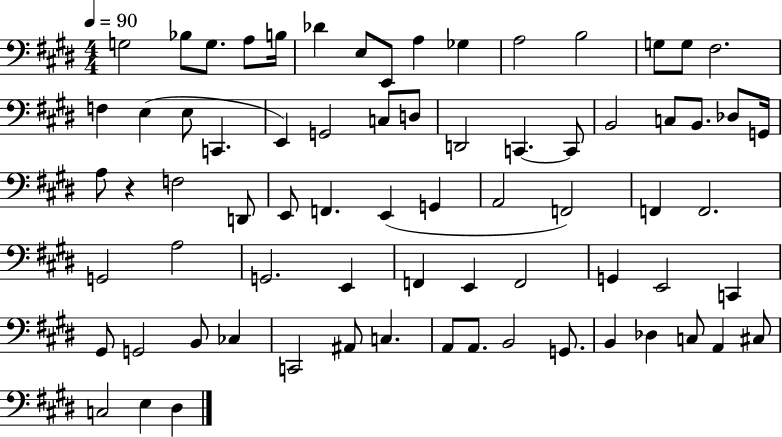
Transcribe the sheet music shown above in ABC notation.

X:1
T:
M:4/4
L:1/8
Q:1/4=90
K:E clef=bass
=G,4 _B, =G,3/2 A, =B,/2 | _D2 E, E,, A,2 _G,2 | A,4 B,4 | =G, =G, F,6 |
=F,2 (E,2 E, =C,,3 | E,,2) =G,,4 =C, =D, | =D,,4 =C,,3- =C,, | B,,4 =C, B,,3/2 _D, =G,,/2 |
A, z2 =F,4 =D,, | E,, =F,,3 (E,,2 =G,,2 | A,,4 =F,,4) | =F,,2 =F,,6 |
=G,,4 A,4 | =G,,6 E,,2 | =F,,2 E,,2 =F,,4 | =G,,2 E,,4 =C,,2 |
G,, =G,,4 B,, _C,2 | =C,,4 ^A,, =C,3 | A,, A,,3/2 B,,4 =G,,3/2 | B,,2 _D,2 =C, A,,2 ^C, |
=C,4 E,2 D,2 |]